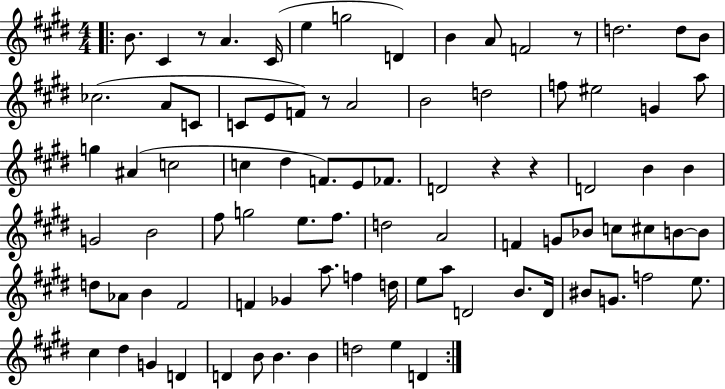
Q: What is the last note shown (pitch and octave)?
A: D4